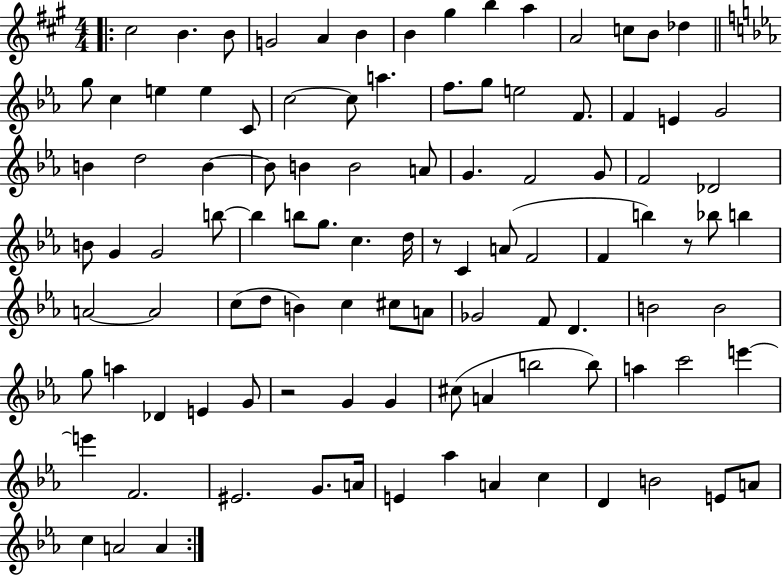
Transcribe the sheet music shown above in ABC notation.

X:1
T:
M:4/4
L:1/8
K:A
|: c4 B3 B | =G4 A2 B2 | B2 g2 b2 a2 | A4 =c B _d2 ||
K:Eb
g c2 =e2 =e2 C | c4- c =a3 | f3/2 g =e4 F3/2 | F2 =E2 G4 |
=B2 d4 =B2- | =B =B2 =B4 =A | G3 F4 G | F4 _D4 |
=B G2 G4 =b- | =b2 =b g3/2 c3 d/2 | z C2 (=A F4 | F2 =b2) z _b =b2 |
=A4- =A4 | (c d =B2) c2 ^c =A | _G4 F D3 | =B4 =B4 |
g =a2 _D2 =E2 G | z4 G2 G2 | (^c =A2 =b4 =b) | =a2 c'4 =e'2- |
=e'2 F6 | ^E6 G3/2 =A/2 | =E2 a2 =A2 c2 | D2 =B4 =E =A |
c2 =A4 =A2 :|